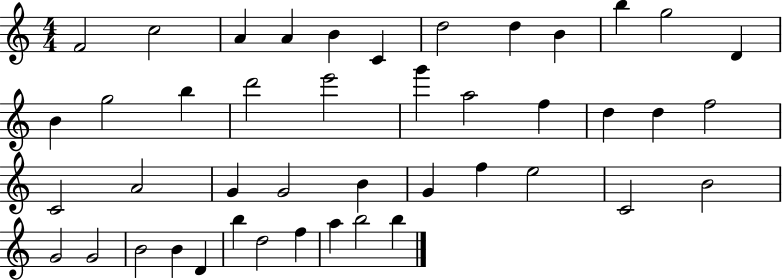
{
  \clef treble
  \numericTimeSignature
  \time 4/4
  \key c \major
  f'2 c''2 | a'4 a'4 b'4 c'4 | d''2 d''4 b'4 | b''4 g''2 d'4 | \break b'4 g''2 b''4 | d'''2 e'''2 | g'''4 a''2 f''4 | d''4 d''4 f''2 | \break c'2 a'2 | g'4 g'2 b'4 | g'4 f''4 e''2 | c'2 b'2 | \break g'2 g'2 | b'2 b'4 d'4 | b''4 d''2 f''4 | a''4 b''2 b''4 | \break \bar "|."
}